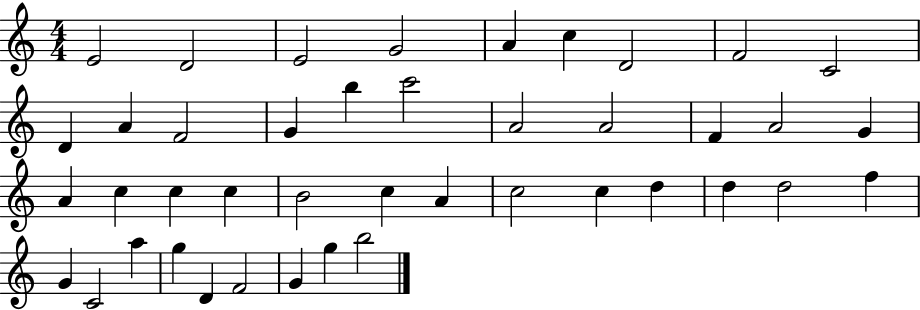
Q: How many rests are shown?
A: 0